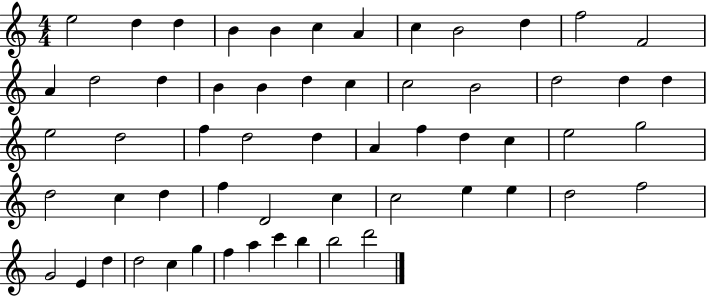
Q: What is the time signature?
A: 4/4